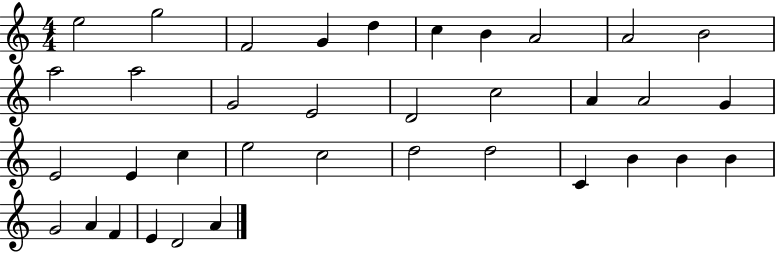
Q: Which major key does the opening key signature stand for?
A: C major